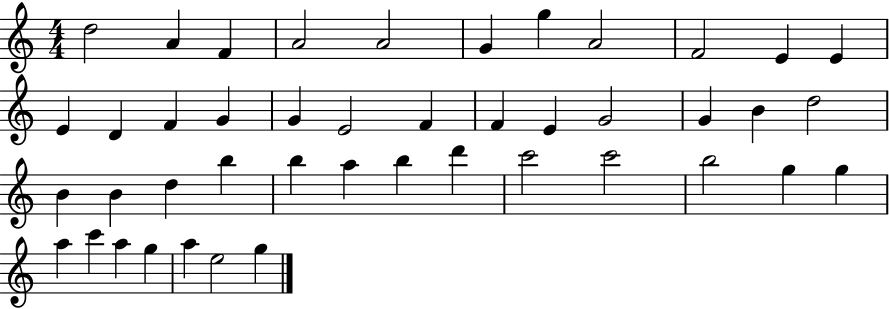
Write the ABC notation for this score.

X:1
T:
M:4/4
L:1/8
K:C
d4 A2 F2 | A4 A4 | G2 g2 A4 | F4 E2 E2 |
E2 D2 F2 G2 | G2 E4 F2 | F2 E2 G4 | G2 B2 d4 |
B2 B2 d2 b2 | b2 a2 b2 d'2 | c'4 c'4 | b4 g2 g2 |
a2 c'2 a2 g2 | a2 e4 g2 |]